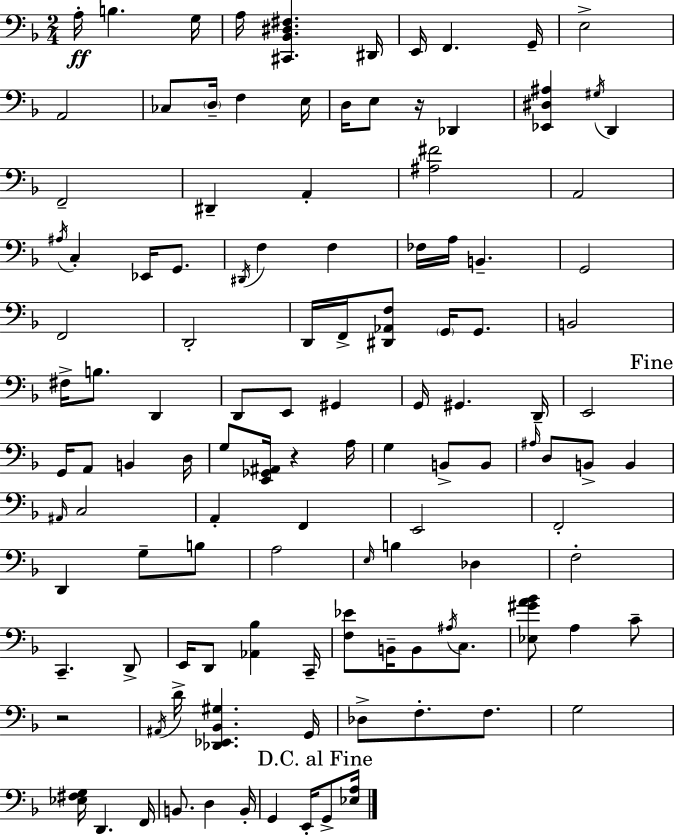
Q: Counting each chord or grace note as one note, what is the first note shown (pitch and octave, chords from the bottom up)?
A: A3